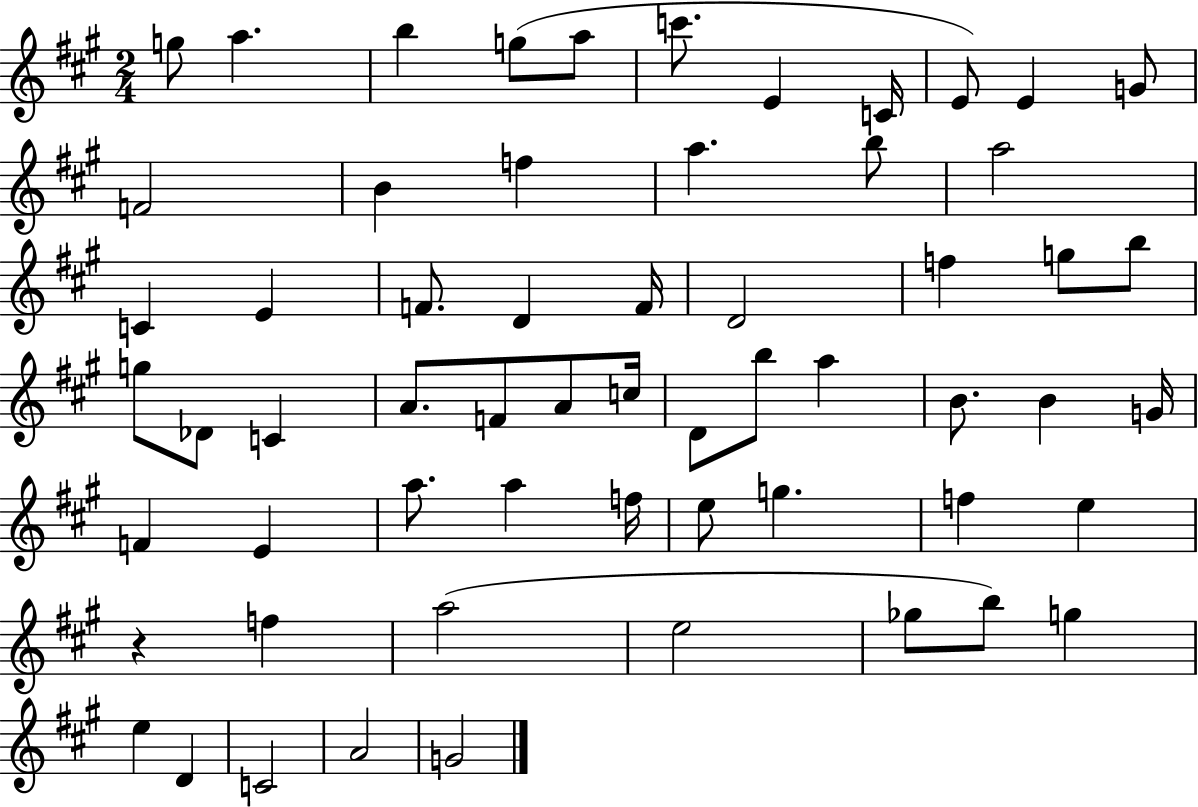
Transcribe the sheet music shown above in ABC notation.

X:1
T:
M:2/4
L:1/8
K:A
=g a3 | b2 (=g a | =c'3/2 E2 =C/2 | E) E2 =G |
=F4 | B2 =f2 | a3 b | a4 |
=C2 E2 | =F3/2 D2 =F/2 | D4 | =f2 =g b |
=g _D =C2 | A3/2 =F A =c/2 | D b a2 | B3/2 B2 =G/2 |
=F2 E2 | a3/2 a2 =f/2 | e =g3 | =f2 e2 |
z2 =f2 | (a4 | e4 | _g b) =g2 |
e2 D2 | =C4 | A4 | =G4 |]